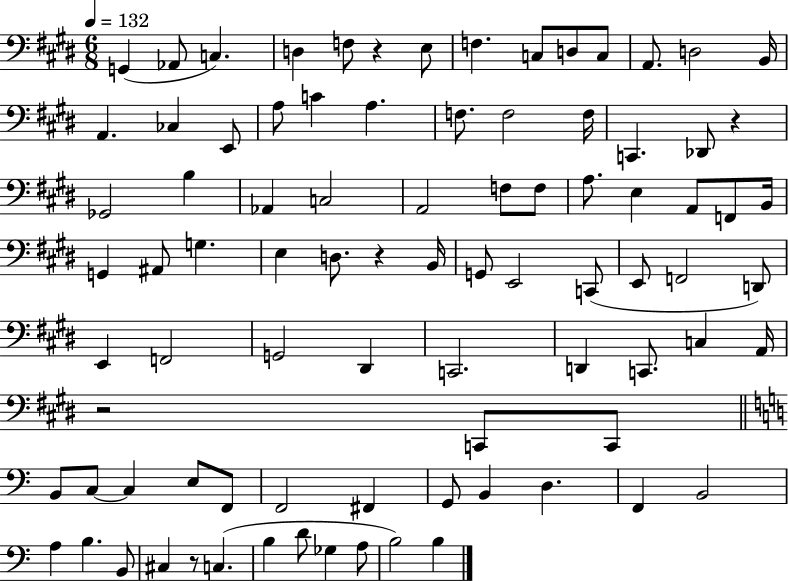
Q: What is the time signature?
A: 6/8